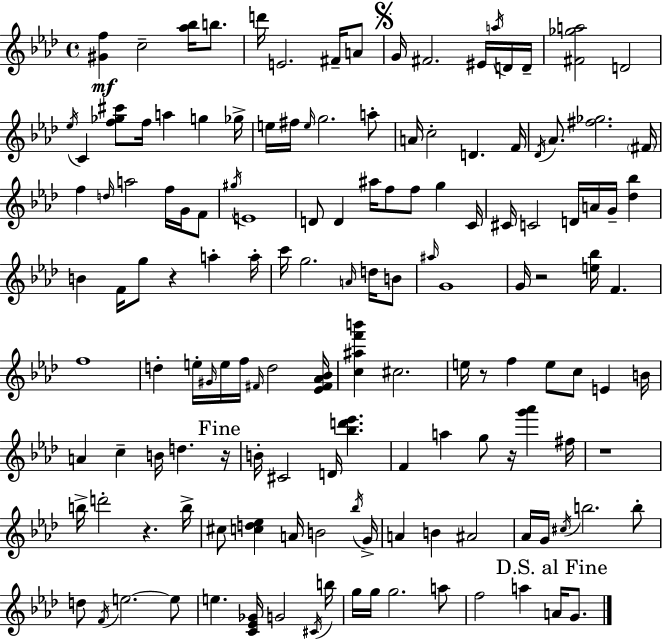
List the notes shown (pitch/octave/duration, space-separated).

[G#4,F5]/q C5/h [Ab5,Bb5]/s B5/e. D6/s E4/h. F#4/s A4/e G4/s F#4/h. E#4/s {A5/s} D4/s D4/s [F#4,Gb5,A5]/h D4/h {Eb5/s} C4/q [F5,Gb5,C#6]/e F5/s A5/q G5/q Gb5/s E5/s F#5/s {E5/s} G5/h. A5/e A4/s C5/h D4/q. F4/s {Db4/s} Ab4/e. [F#5,Gb5]/h. F#4/s F5/q {D5/s} A5/h F5/s G4/s F4/e {G#5/s} E4/w D4/e D4/q A#5/s F5/e F5/e G5/q C4/s C#4/s C4/h D4/s A4/s G4/s [Db5,Bb5]/q B4/q F4/s G5/e R/q A5/q A5/s C6/s G5/h. {A4/s} D5/s B4/e {A#5/s} G4/w G4/s R/h [E5,Bb5]/s F4/q. F5/w D5/q E5/s {G#4/s} E5/s F5/s {F#4/s} D5/h [Eb4,F#4,Ab4,Bb4]/s [C5,A#5,F6,B6]/q C#5/h. E5/s R/e F5/q E5/e C5/e E4/q B4/s A4/q C5/q B4/s D5/q. R/s B4/s C#4/h D4/s [Bb5,D6,Eb6]/q. F4/q A5/q G5/e R/s [G6,Ab6]/q F#5/s R/w B5/s D6/h R/q. B5/s C#5/e [C5,D5,Eb5]/q A4/s B4/h {Bb5/s} G4/s A4/q B4/q A#4/h Ab4/s G4/s {C#5/s} B5/h. B5/e D5/e {F4/s} E5/h. E5/e E5/q. [C4,Eb4,Gb4]/s G4/h {C#4/s} B5/s G5/s G5/s G5/h. A5/e F5/h A5/q A4/s G4/e.